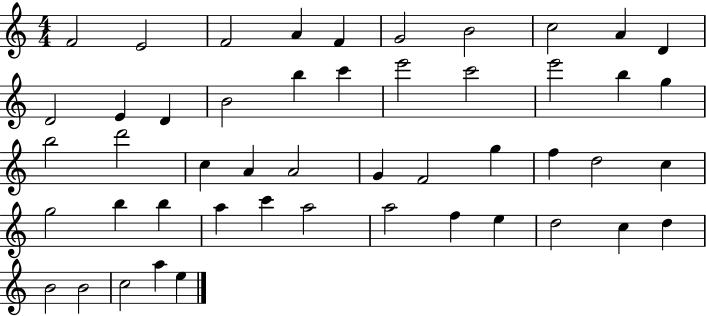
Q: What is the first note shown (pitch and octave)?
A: F4